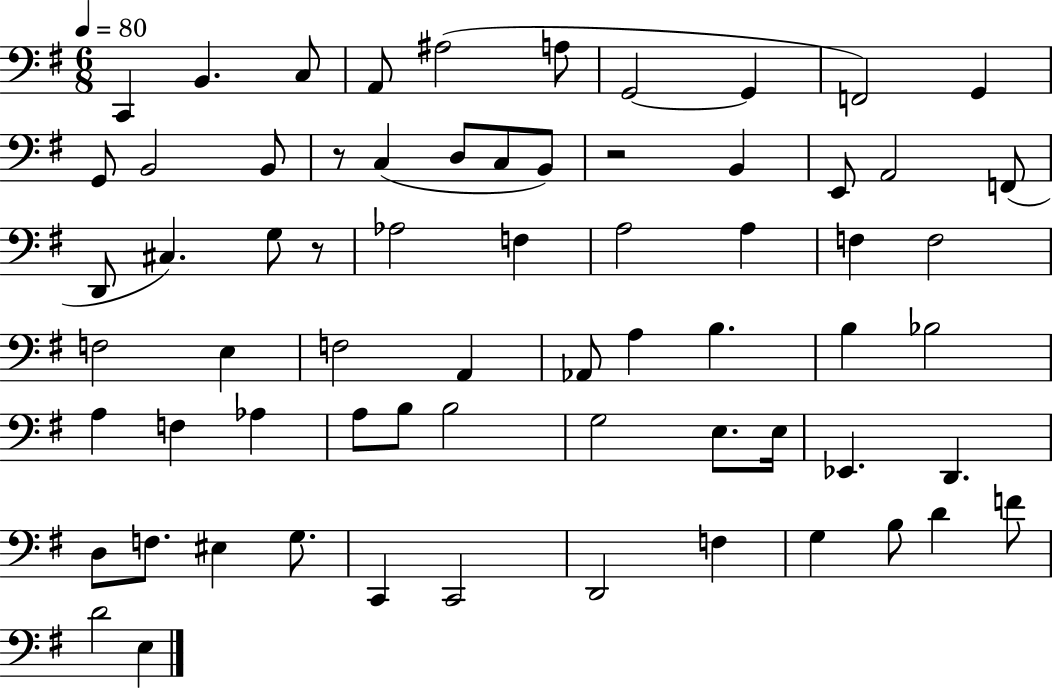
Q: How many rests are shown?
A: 3